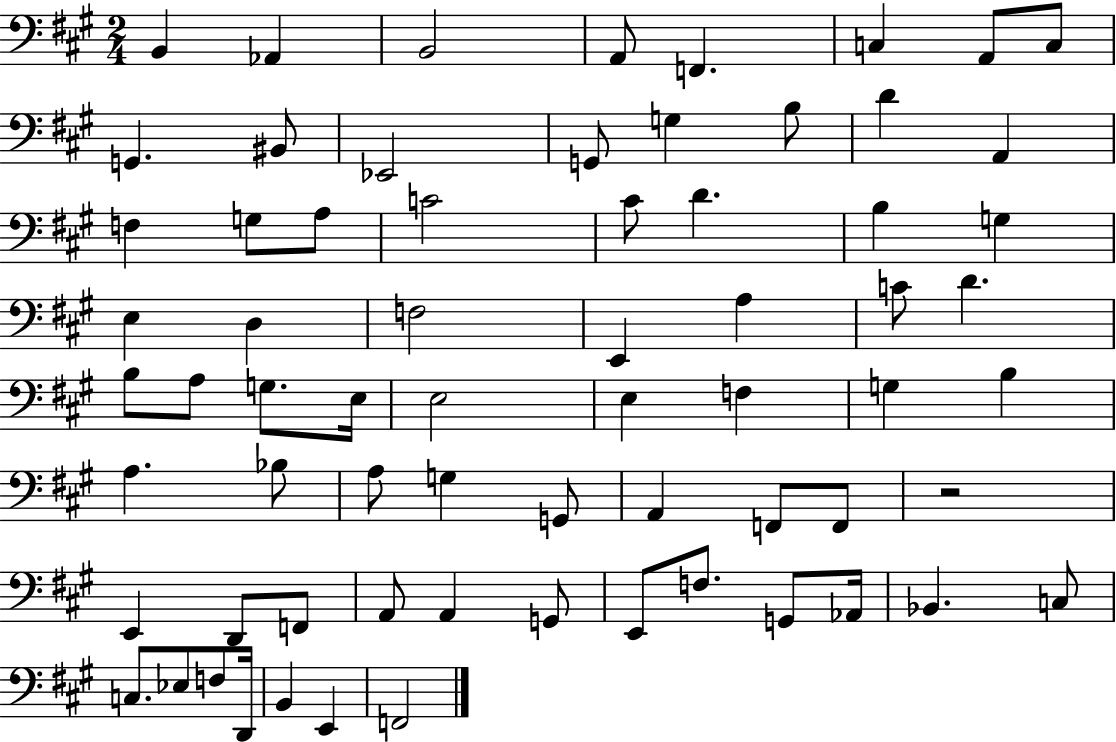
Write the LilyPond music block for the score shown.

{
  \clef bass
  \numericTimeSignature
  \time 2/4
  \key a \major
  b,4 aes,4 | b,2 | a,8 f,4. | c4 a,8 c8 | \break g,4. bis,8 | ees,2 | g,8 g4 b8 | d'4 a,4 | \break f4 g8 a8 | c'2 | cis'8 d'4. | b4 g4 | \break e4 d4 | f2 | e,4 a4 | c'8 d'4. | \break b8 a8 g8. e16 | e2 | e4 f4 | g4 b4 | \break a4. bes8 | a8 g4 g,8 | a,4 f,8 f,8 | r2 | \break e,4 d,8 f,8 | a,8 a,4 g,8 | e,8 f8. g,8 aes,16 | bes,4. c8 | \break c8. ees8 f8 d,16 | b,4 e,4 | f,2 | \bar "|."
}